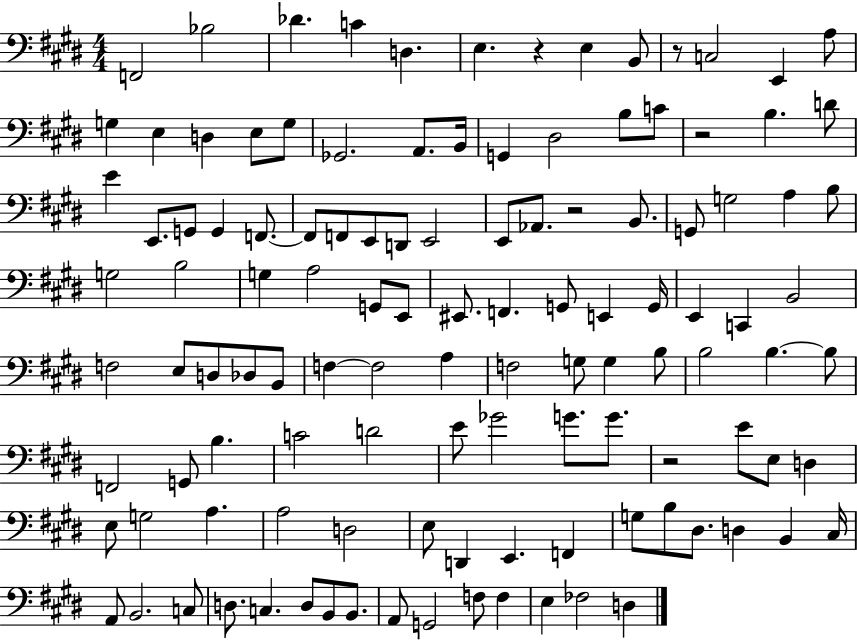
F2/h Bb3/h Db4/q. C4/q D3/q. E3/q. R/q E3/q B2/e R/e C3/h E2/q A3/e G3/q E3/q D3/q E3/e G3/e Gb2/h. A2/e. B2/s G2/q D#3/h B3/e C4/e R/h B3/q. D4/e E4/q E2/e. G2/e G2/q F2/e. F2/e F2/e E2/e D2/e E2/h E2/e Ab2/e. R/h B2/e. G2/e G3/h A3/q B3/e G3/h B3/h G3/q A3/h G2/e E2/e E#2/e. F2/q. G2/e E2/q G2/s E2/q C2/q B2/h F3/h E3/e D3/e Db3/e B2/e F3/q F3/h A3/q F3/h G3/e G3/q B3/e B3/h B3/q. B3/e F2/h G2/e B3/q. C4/h D4/h E4/e Gb4/h G4/e. G4/e. R/h E4/e E3/e D3/q E3/e G3/h A3/q. A3/h D3/h E3/e D2/q E2/q. F2/q G3/e B3/e D#3/e. D3/q B2/q C#3/s A2/e B2/h. C3/e D3/e. C3/q. D3/e B2/e B2/e. A2/e G2/h F3/e F3/q E3/q Fb3/h D3/q